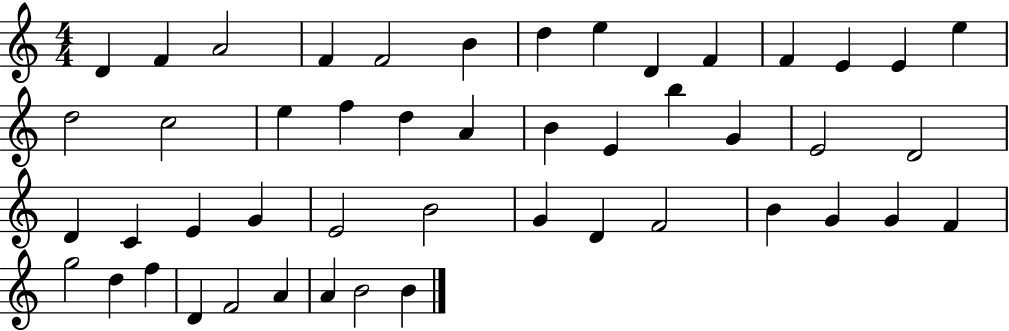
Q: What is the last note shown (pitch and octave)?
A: B4